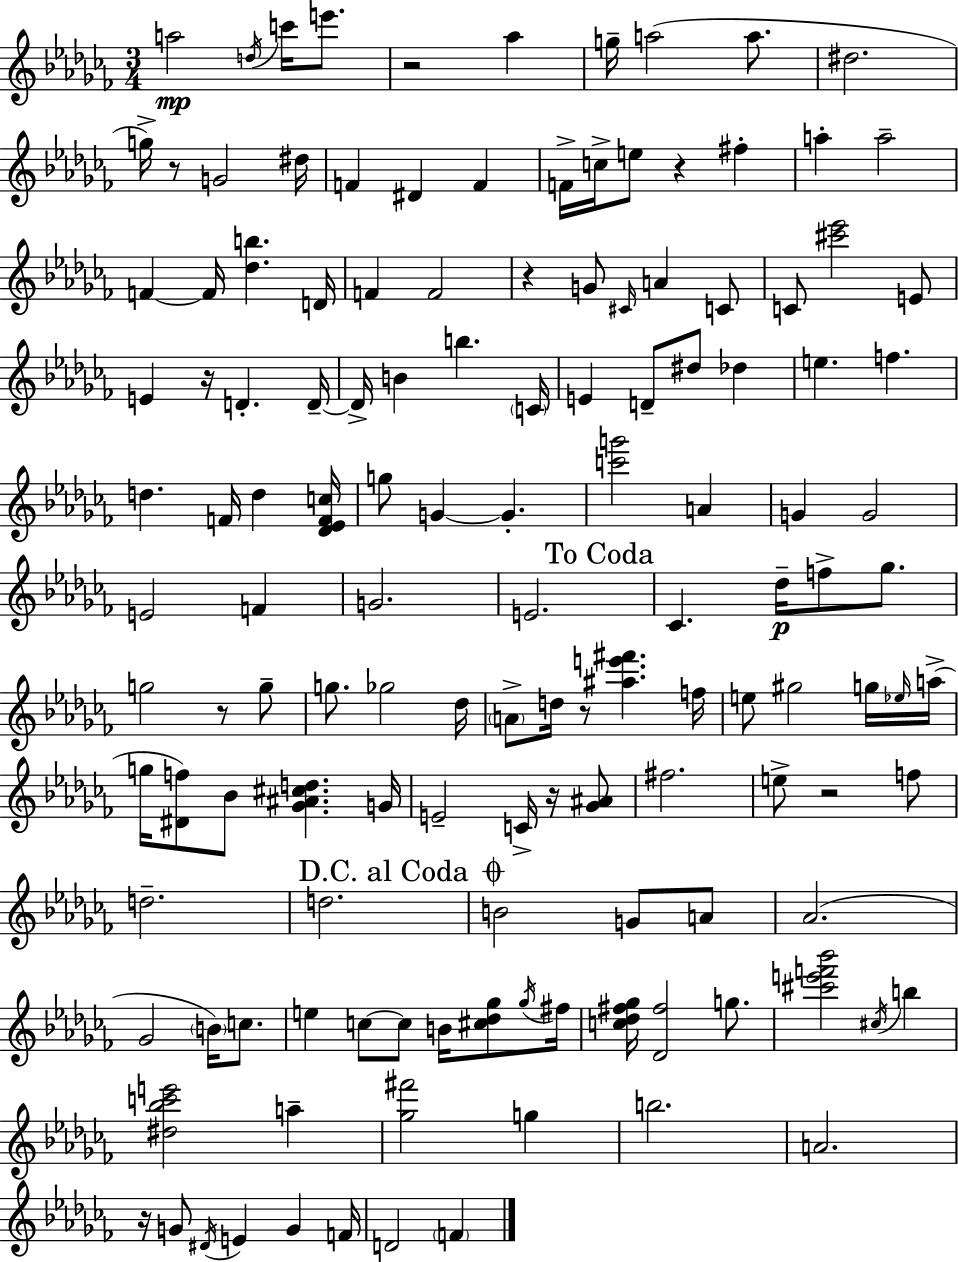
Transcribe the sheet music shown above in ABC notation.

X:1
T:
M:3/4
L:1/8
K:Abm
!mp!=a4 {/=d/2} =c'/2 =e'3/2 | z4 a2 | !tenuto!=g/2 (=a4 =a3/2 | ^d6 |
!accent!=g/2) z =G4 ^d/2 | =F2 ^D2 =F2 | !accent!=F/2 !accent!=c/2 =e z2 .^f2 | .=a2 !tenuto!=a4 |
=F2- =F/2 [d=b]3 =D/2 | =F2 =F4 | z2 =G {^C/2} =A2 =C | =C [^c'e']4 =E |
=E2 z/2 .=D3 !tenuto!=D/2- | !accent!=D/2 =B2 =b3 =C/2 | =E2 !tenuto!=D ^d _d2 | =e3 =f3 |
=d3 =F/2 =d2 [_DE=F=c]/2 | =g =G2- .=G3 | [=c'=g']4 =A2 | =G2 =G4 |
=E4 =F2 | =G6 | =E6 "^To Coda"| C3 !p!!tenuto!d/2 !accent!=f g3/2 |
=g4 z !tenuto!=g | =g3/2 _g4 d/2 | !accent!=A =d/2 z [^a=e'^f']3 =f/2 | =e ^g4 =g/2 {_e/2} (!accent!=a/2 |
=g/2 [^D=f]) B [_G^A^c=d]3 =G/2 | !tenuto!=E4 !accent!=C/2 z/2 [G^A] | ^f6 | !accent!=e z4 =f |
!tenuto!=d6 | =d6 "^D.C. al Coda"| !coda!=B4 =G =A | (A6 |
G4 =B/2) =c3/2 | =e2 =c- =c =B/2 [^cdg] {/g/2} ^f/2 | [=cd^fg]/2 [D^f]4 =g3/2 | [^c'=e'=f'b']4 {/^c/2} =b2 |
[^db=c'=e']4 !tenuto!=a2 | [g^f']4 =g2 | =b6 | =A6 |
z/2 =G {/^D/2} =E2 =G2 =F/2 | =D4 =F2 |]